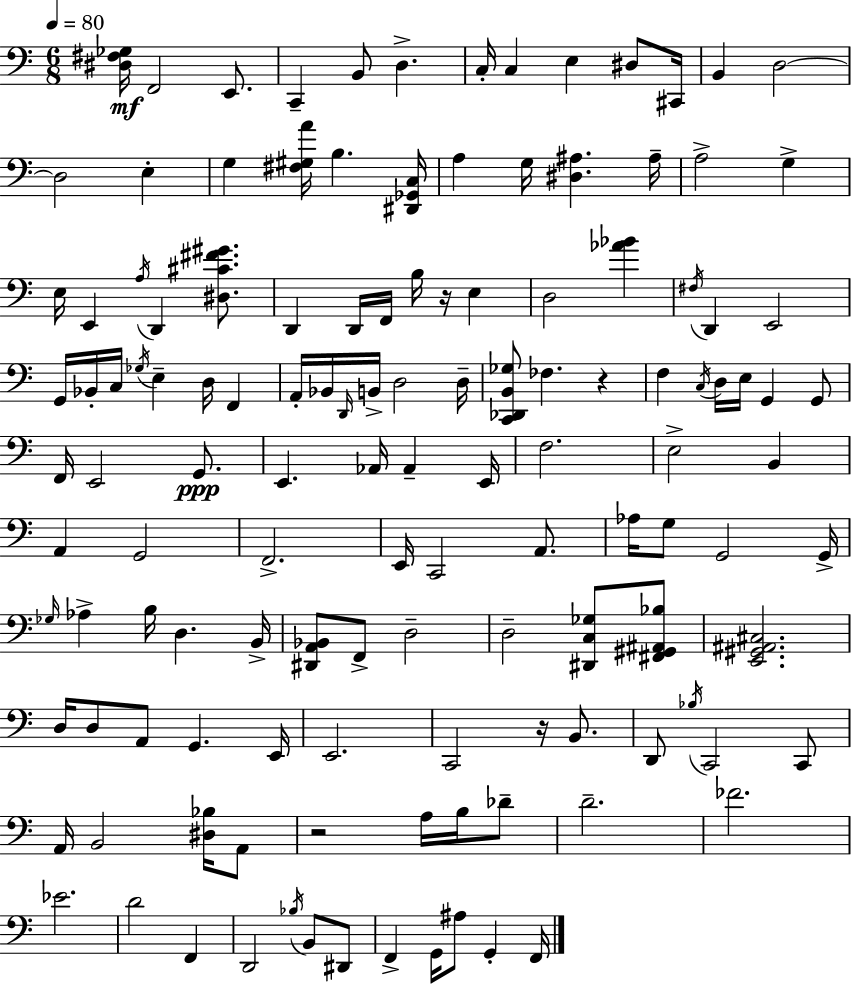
X:1
T:
M:6/8
L:1/8
Q:1/4=80
K:C clef=bass
!mf![^D,^F,_G,]/2 =F,,4 E,,3/2 | !tenuto!C,,2 B,, !accent!D,3 | .C,/2 C,2 E,2 ^D, ^C,,/2 | B,,2 D,4- |
D,4 .E,2 | G,2 [^F,^G,A]/2 B,3 [^D,,_G,,C,]/2 | A,2 G,/2 [^D,^A,]3 !tenuto!^A,/2 | !accent!A,4 !accent!G,2 |
E,/2 E,,2 {/A,/2} D,,2 [^D,^C^F^G]3/2 | D,,2 D,,/2 F,,/2 B,/2 z/2 E,2 | D,4 [_A_B]2 | {/^F,/2} D,,2 E,,4 |
G,,/2 ._B,,/2 C,/2 {/_G,/2} !tenuto!E,2 D,/2 F,,2 | .A,,/2 _B,,/2 {D,,/2} !accent!=B,,/2 D,4 !tenuto!D,/2 | [C,,_D,,B,,_G,] _F,3 z2 | F,2 {/C,/2} D,/2 E,/2 G,,2 G,, |
F,,/2 E,,4 !ppp!G,,3/2 | E,,3 _A,,/2 !tenuto!_A,,2 E,,/2 | F,6 | !accent!E,4 B,,2 |
A,,2 G,,4 | !accent!F,,6 | E,,/2 C,,4 A,,3/2 | _A,/2 G, G,,4 !accent!G,,/2 |
{_G,/2} !accent!_A,2 B,/2 D,3 !accent!B,,/2 | [^D,,A,,_B,,] !accent!F,, !tenuto!=D,4 | !tenuto!D,4 [^D,,C,_G,] [^F,,^G,,^A,,_B,] | [E,,^G,,^A,,^C,]6 |
D,/2 D, A,, G,,3 E,,/2 | E,,6 | C,,4 z/2 B,,3/2 | D,, {/_B,/2} C,,4 C,, |
A,,/2 B,,4 [^D,_B,]/2 A,, | z4 A,/2 B,/2 !tenuto!_D | !tenuto!D6 | _F6 |
_E6 | D4 F,,2 | D,,4 {/_B,/2} =B,, ^D,, | !accent!F,,2 G,,/2 ^A, .G,,2 F,,/2 |]